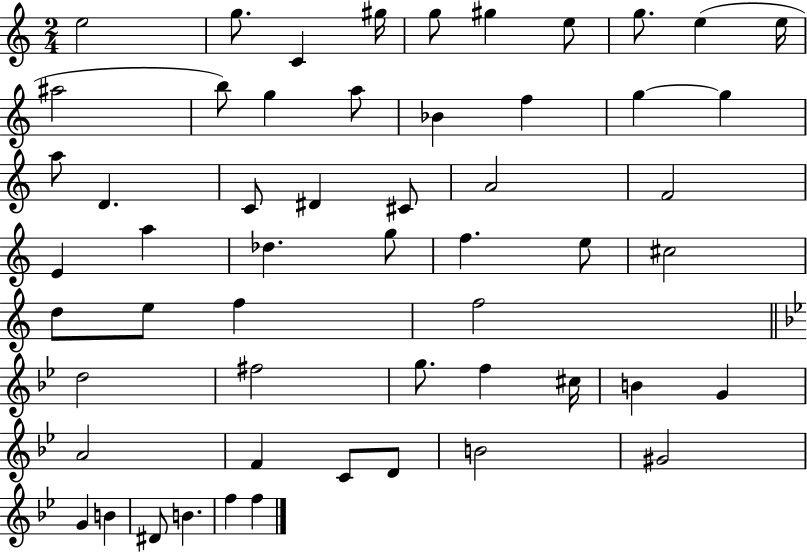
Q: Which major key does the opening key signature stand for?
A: C major